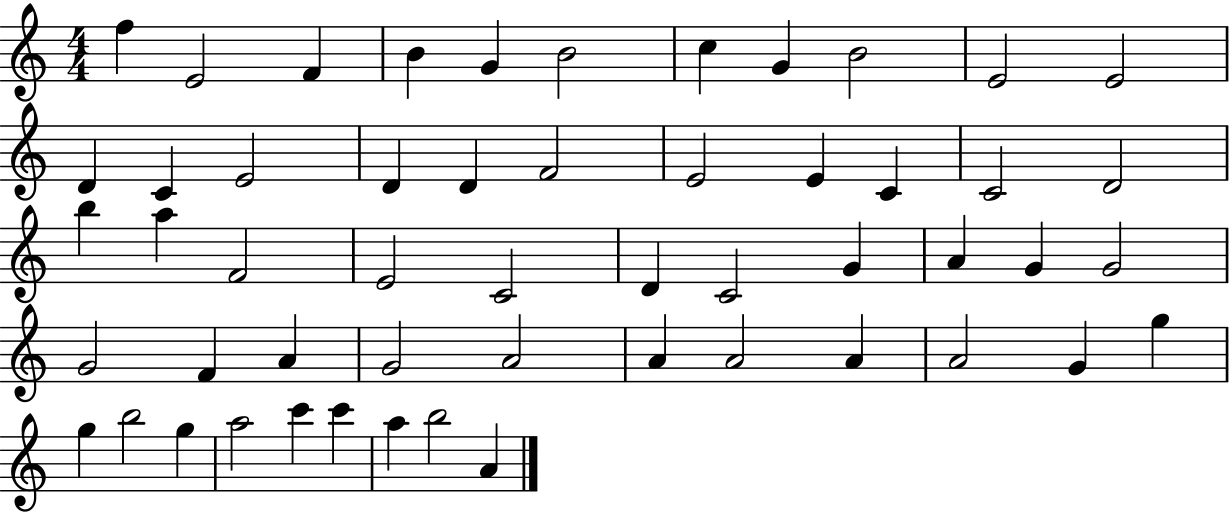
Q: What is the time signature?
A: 4/4